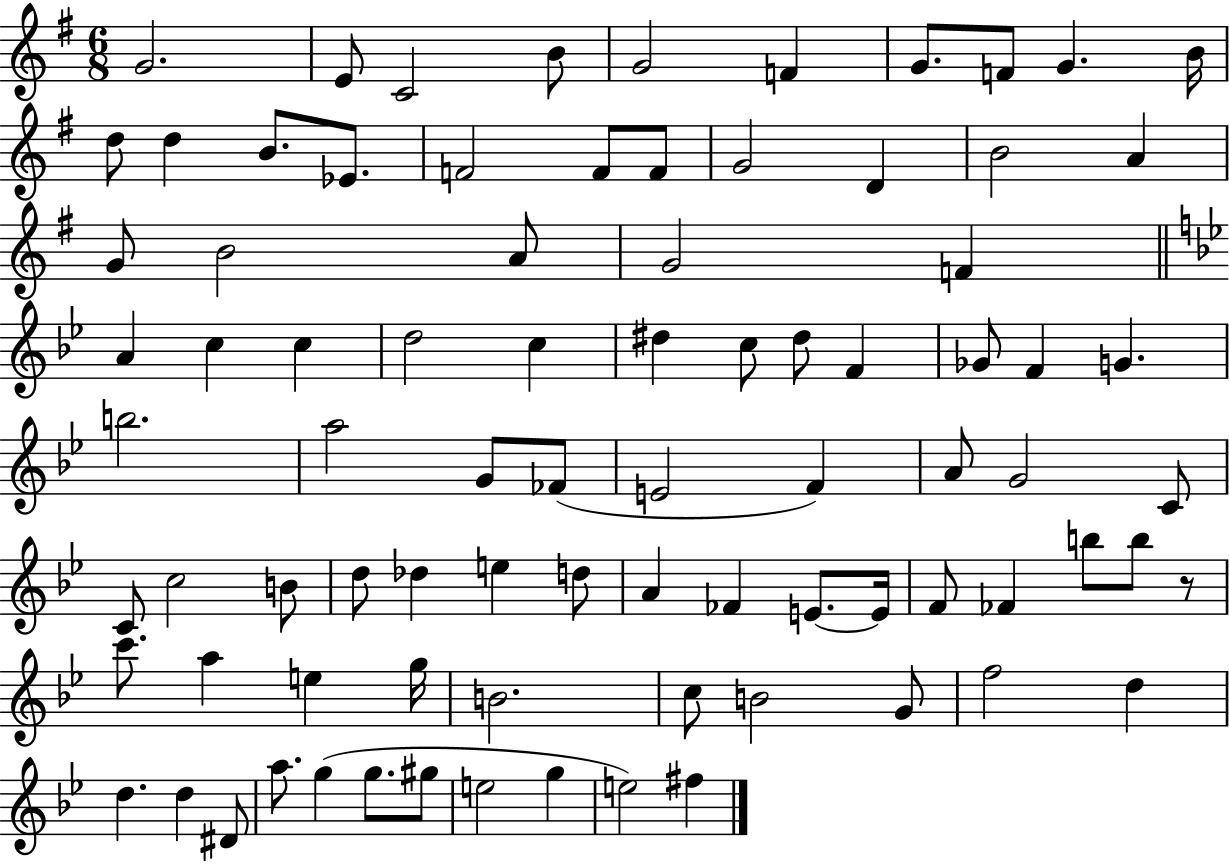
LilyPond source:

{
  \clef treble
  \numericTimeSignature
  \time 6/8
  \key g \major
  g'2. | e'8 c'2 b'8 | g'2 f'4 | g'8. f'8 g'4. b'16 | \break d''8 d''4 b'8. ees'8. | f'2 f'8 f'8 | g'2 d'4 | b'2 a'4 | \break g'8 b'2 a'8 | g'2 f'4 | \bar "||" \break \key g \minor a'4 c''4 c''4 | d''2 c''4 | dis''4 c''8 dis''8 f'4 | ges'8 f'4 g'4. | \break b''2. | a''2 g'8 fes'8( | e'2 f'4) | a'8 g'2 c'8 | \break c'8 c''2 b'8 | d''8 des''4 e''4 d''8 | a'4 fes'4 e'8.~ e'16 | f'8 fes'4 b''8 b''8 r8 | \break c'''8. a''4 e''4 g''16 | b'2. | c''8 b'2 g'8 | f''2 d''4 | \break d''4. d''4 dis'8 | a''8. g''4( g''8. gis''8 | e''2 g''4 | e''2) fis''4 | \break \bar "|."
}